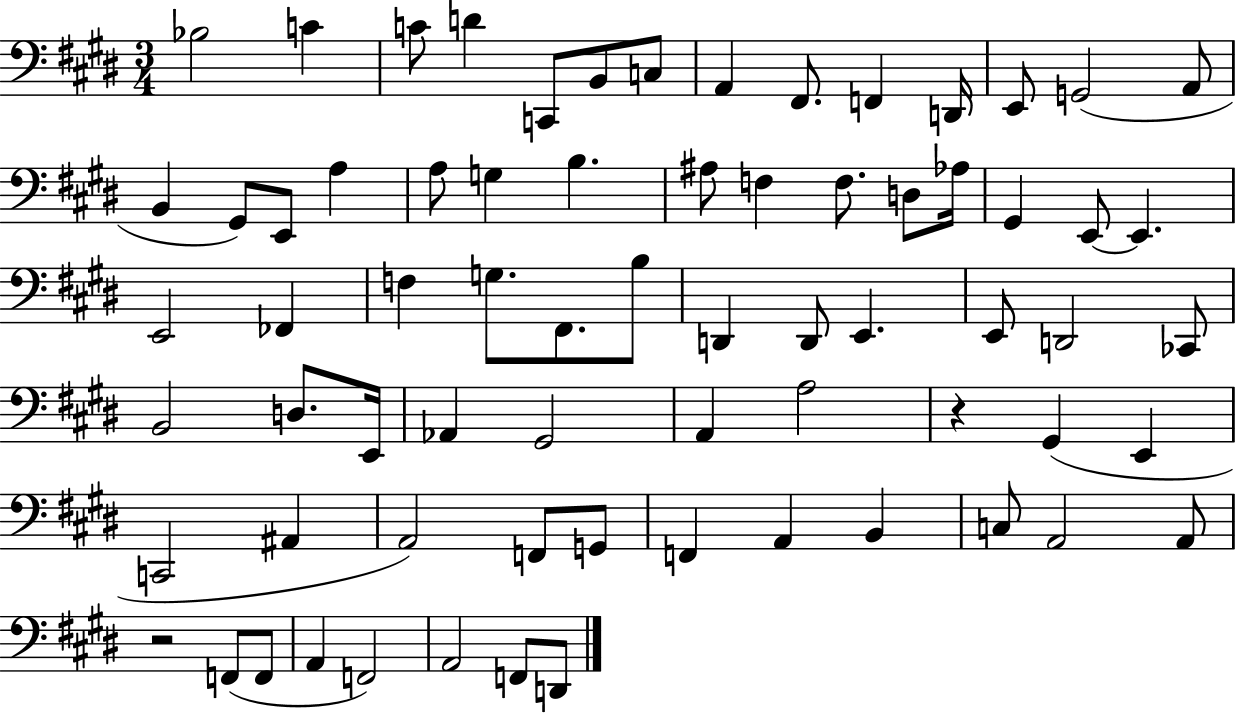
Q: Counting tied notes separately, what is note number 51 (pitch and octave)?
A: C2